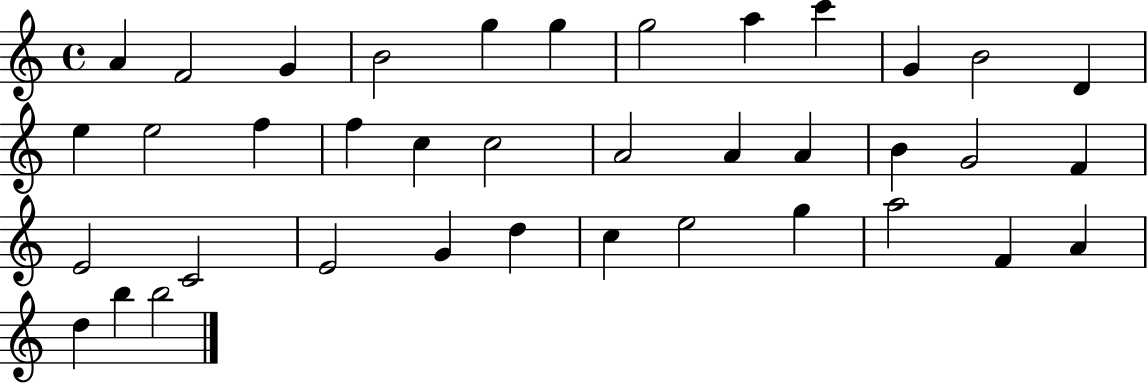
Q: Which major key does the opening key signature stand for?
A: C major